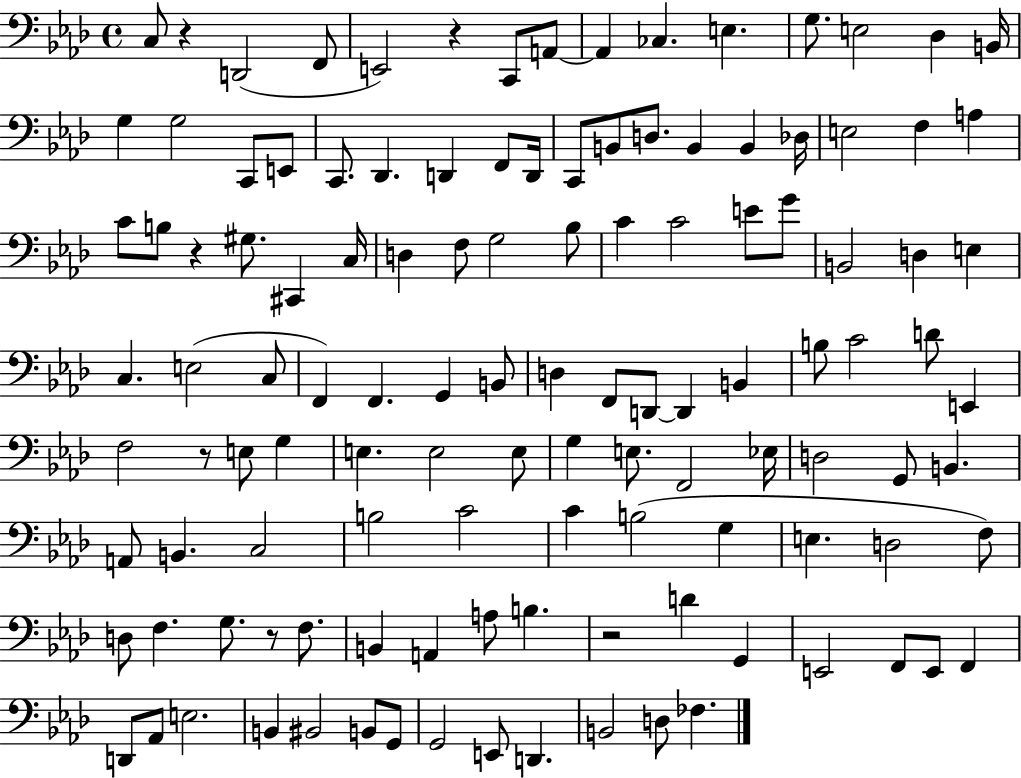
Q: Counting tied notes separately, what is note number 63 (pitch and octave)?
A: E2